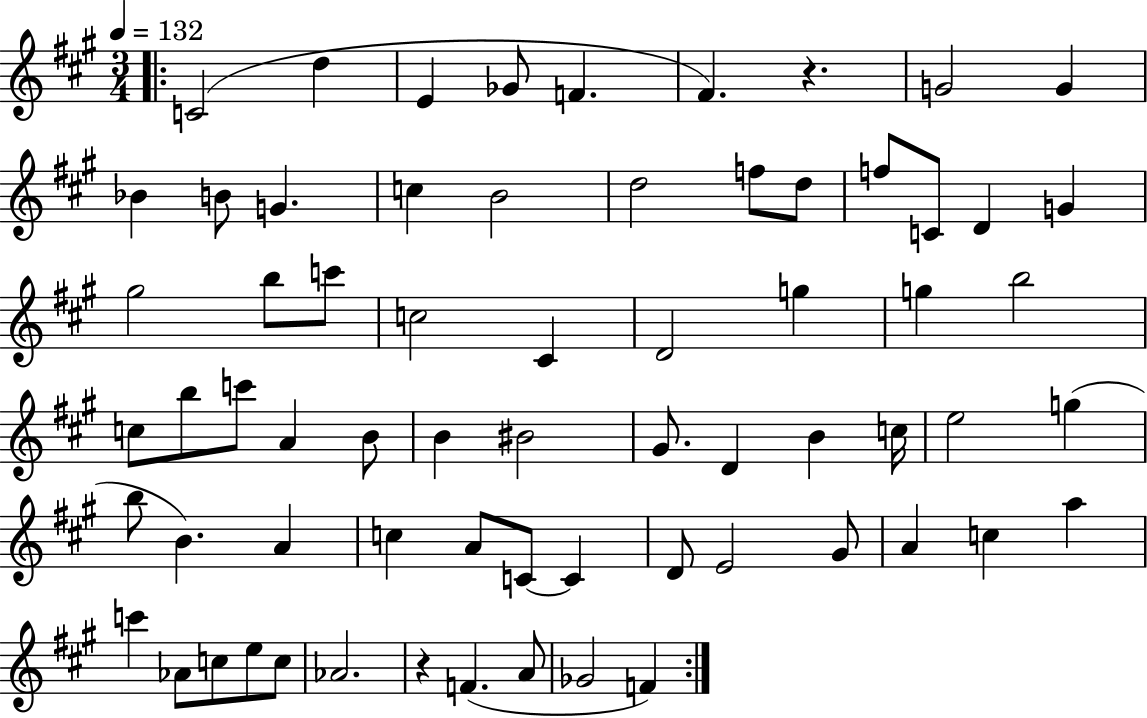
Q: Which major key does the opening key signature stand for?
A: A major